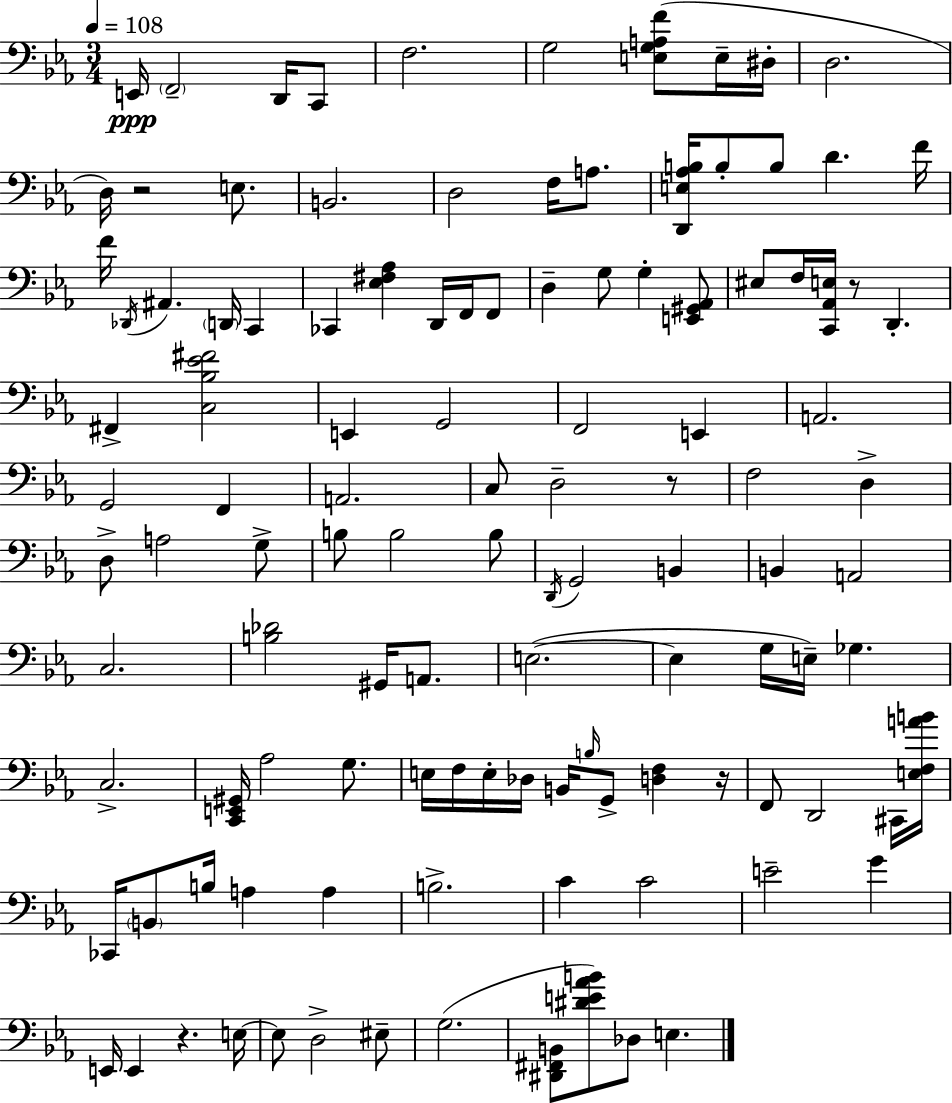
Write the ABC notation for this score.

X:1
T:
M:3/4
L:1/8
Q:1/4=108
K:Eb clef=bass
!ppp!=E,,/2 !tenuto!F,,4 D,,/2 C,, | F,6 | G,4 ([=E,G,=A,F] !tenuto!=E,/2 .^D,/2 | D,6 |
D,/2) z4 =E,3/2 | =B,,6 | D,4 F,/2 =A,3/2 | [D,,=E,A,=B,]/2 .=B, =B, D3 F/2 |
F/2 {/_D,,/2} ^A,,3 =D,,/2 C,,2 | _C,,2 [E,^F,A,]2 D,,/2 =F,,/2 =F,, | !tenuto!D,2 G, .G,2 [=E,,^G,,A,,] | ^E, F,/2 [C,,A,,=E,]/2 z .D,,3 |
!accent!^F,,2 [C,B,E^F]4 | =E,,2 G,,4 | F,,4 =E,,2 | =A,,6 |
G,,4 F,,2 | =A,,6 | C, !tenuto!D,4 z | F,4 !accent!D,2 |
!accent!D, =A,4 !accent!G, | =B, =B,4 =B, | {/D,,/2} G,,4 =B,,2 | =B,,2 =A,,4 |
C,6 | [=B,_D]4 ^G,,/2 =A,,3/2 | (=E,6- | =E,2 G,/2 !tenuto!=E,/2) _G,3 |
!accent!C,6 | [C,,=E,,^G,,]/2 A,4 =G,3/2 | =E,/2 F,/2 .=E,/2 _D,/2 =B,,/2 {=B,/2} !accent!G,, [=D,F,]2 z/2 | F,, D,,4 ^C,,/2 [=E,F,=A=B]/2 |
_C,,/2 =B,, =B,/2 =A,2 =A,2 | !accent!=B,6 | C2 C4 | !tenuto!=E4 G2 |
=E,,/2 =E,,2 z3 =E,/2- | =E, !accent!D,4 !tenuto!^E, | (G,6 | [^D,,^F,,=B,,] [^D=EA=B]) _D, =E,3 |]